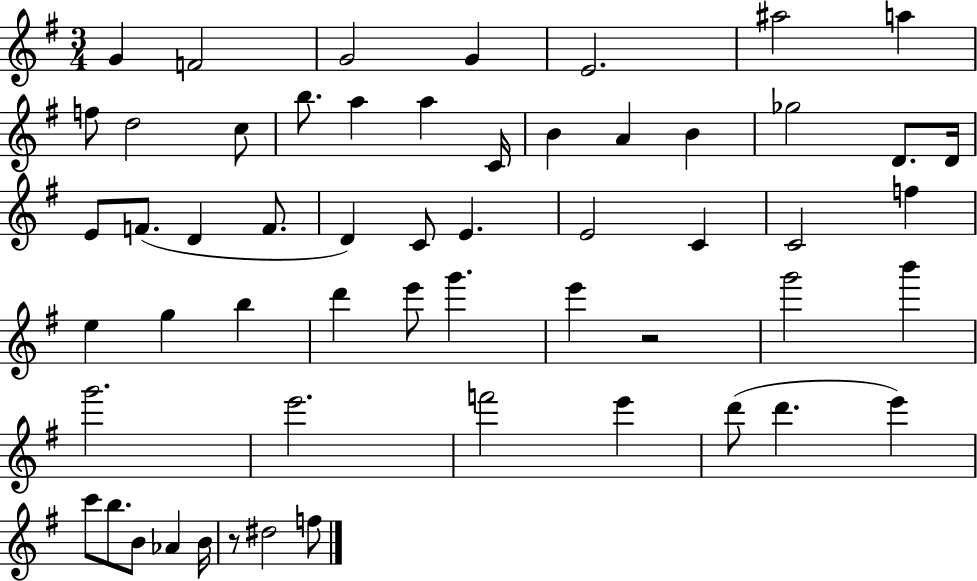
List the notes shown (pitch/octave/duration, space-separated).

G4/q F4/h G4/h G4/q E4/h. A#5/h A5/q F5/e D5/h C5/e B5/e. A5/q A5/q C4/s B4/q A4/q B4/q Gb5/h D4/e. D4/s E4/e F4/e. D4/q F4/e. D4/q C4/e E4/q. E4/h C4/q C4/h F5/q E5/q G5/q B5/q D6/q E6/e G6/q. E6/q R/h G6/h B6/q G6/h. E6/h. F6/h E6/q D6/e D6/q. E6/q C6/e B5/e. B4/e Ab4/q B4/s R/e D#5/h F5/e